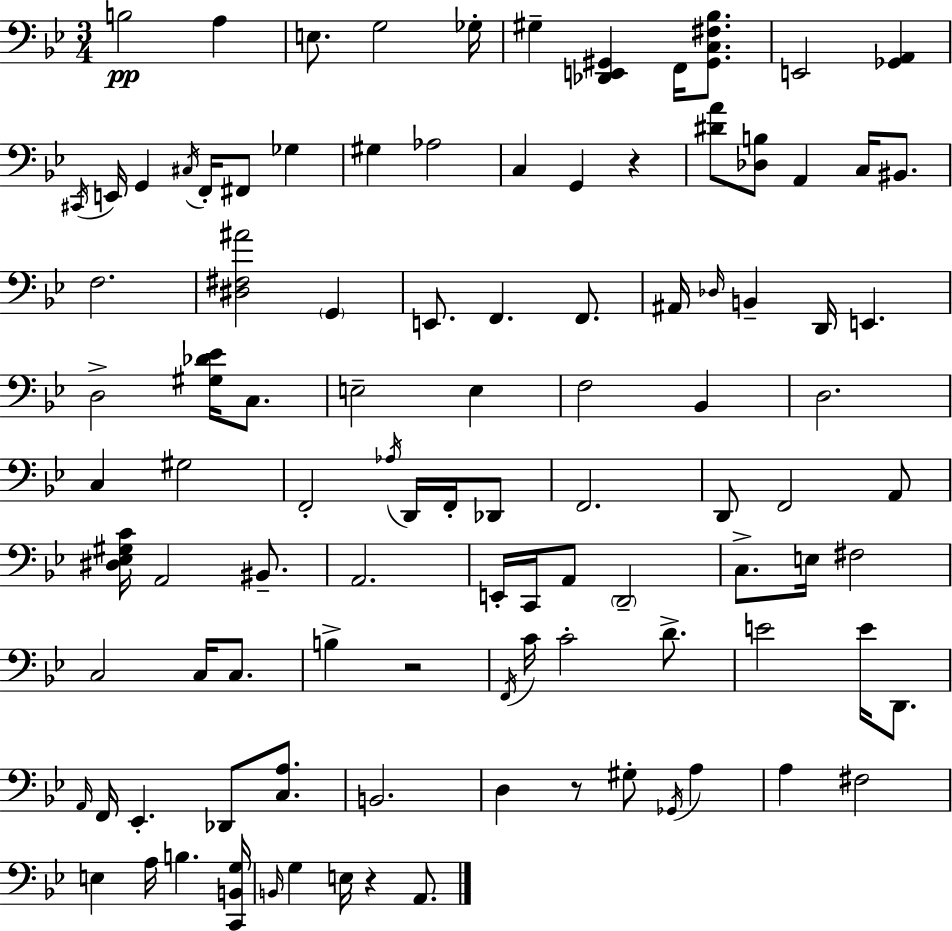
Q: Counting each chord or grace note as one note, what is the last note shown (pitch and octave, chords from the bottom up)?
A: A2